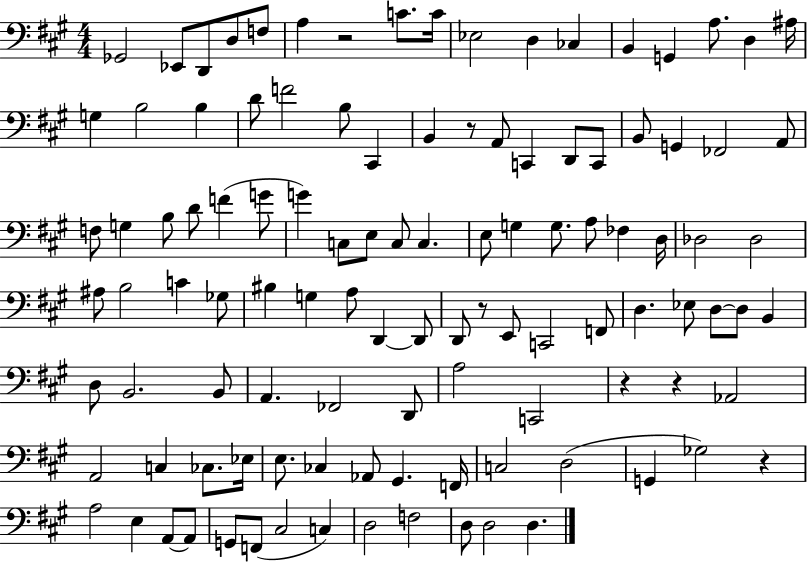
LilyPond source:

{
  \clef bass
  \numericTimeSignature
  \time 4/4
  \key a \major
  ges,2 ees,8 d,8 d8 f8 | a4 r2 c'8. c'16 | ees2 d4 ces4 | b,4 g,4 a8. d4 ais16 | \break g4 b2 b4 | d'8 f'2 b8 cis,4 | b,4 r8 a,8 c,4 d,8 c,8 | b,8 g,4 fes,2 a,8 | \break f8 g4 b8 d'8 f'4( g'8 | g'4) c8 e8 c8 c4. | e8 g4 g8. a8 fes4 d16 | des2 des2 | \break ais8 b2 c'4 ges8 | bis4 g4 a8 d,4~ d,8 | d,8 r8 e,8 c,2 f,8 | d4. ees8 d8~ d8 b,4 | \break d8 b,2. b,8 | a,4. fes,2 d,8 | a2 c,2 | r4 r4 aes,2 | \break a,2 c4 ces8. ees16 | e8. ces4 aes,8 gis,4. f,16 | c2 d2( | g,4 ges2) r4 | \break a2 e4 a,8~ a,8 | g,8 f,8( cis2 c4) | d2 f2 | d8 d2 d4. | \break \bar "|."
}